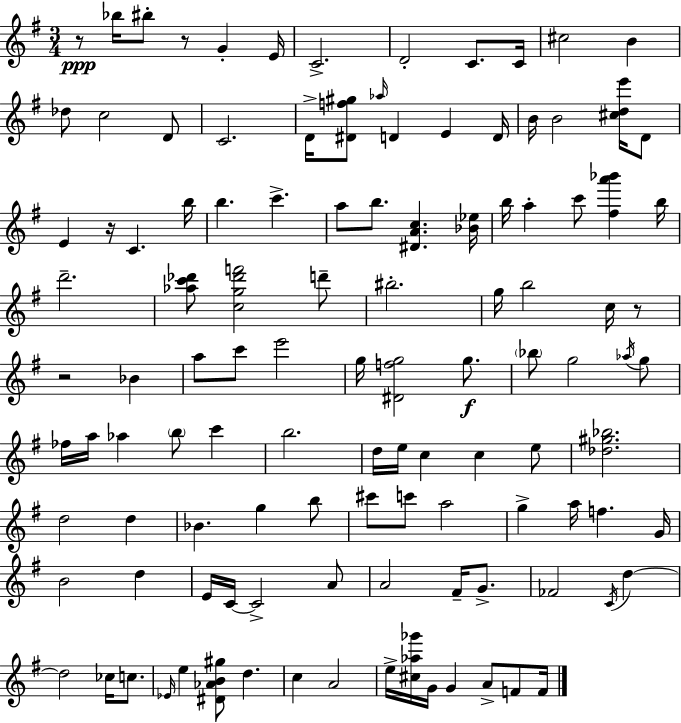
R/e Bb5/s B#5/e R/e G4/q E4/s C4/h. D4/h C4/e. C4/s C#5/h B4/q Db5/e C5/h D4/e C4/h. D4/s [D#4,F5,G#5]/e {Ab5/s} D4/q E4/q D4/s B4/s B4/h [C#5,D5,E6]/s D4/e E4/q R/s C4/q. B5/s B5/q. C6/q. A5/e B5/e. [D#4,A4,C5]/q. [Bb4,Eb5]/s B5/s A5/q C6/e [F#5,A6,Bb6]/q B5/s D6/h. [Ab5,C6,Db6]/e [C5,G5,Db6,F6]/h D6/e B#5/h. G5/s B5/h C5/s R/e R/h Bb4/q A5/e C6/e E6/h G5/s [D#4,F5,G5]/h G5/e. Bb5/e G5/h {Ab5/s} G5/e Fb5/s A5/s Ab5/q B5/e C6/q B5/h. D5/s E5/s C5/q C5/q E5/e [Db5,G#5,Bb5]/h. D5/h D5/q Bb4/q. G5/q B5/e C#6/e C6/e A5/h G5/q A5/s F5/q. G4/s B4/h D5/q E4/s C4/s C4/h A4/e A4/h F#4/s G4/e. Fb4/h {C4/s} D5/q D5/h Cb5/s C5/e. {Eb4/s} E5/q [D#4,Ab4,B4,G#5]/e D5/q. C5/q A4/h E5/s [C#5,Ab5,Gb6]/s G4/s G4/q A4/e F4/e F4/s